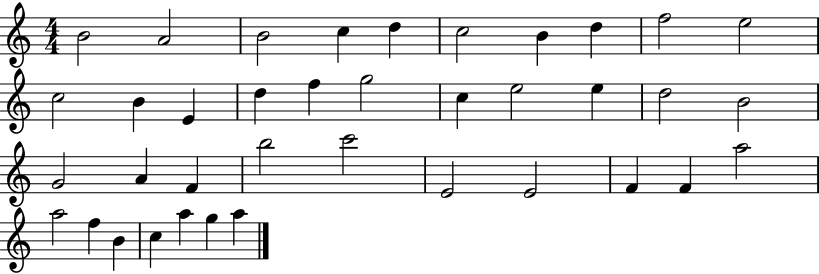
{
  \clef treble
  \numericTimeSignature
  \time 4/4
  \key c \major
  b'2 a'2 | b'2 c''4 d''4 | c''2 b'4 d''4 | f''2 e''2 | \break c''2 b'4 e'4 | d''4 f''4 g''2 | c''4 e''2 e''4 | d''2 b'2 | \break g'2 a'4 f'4 | b''2 c'''2 | e'2 e'2 | f'4 f'4 a''2 | \break a''2 f''4 b'4 | c''4 a''4 g''4 a''4 | \bar "|."
}